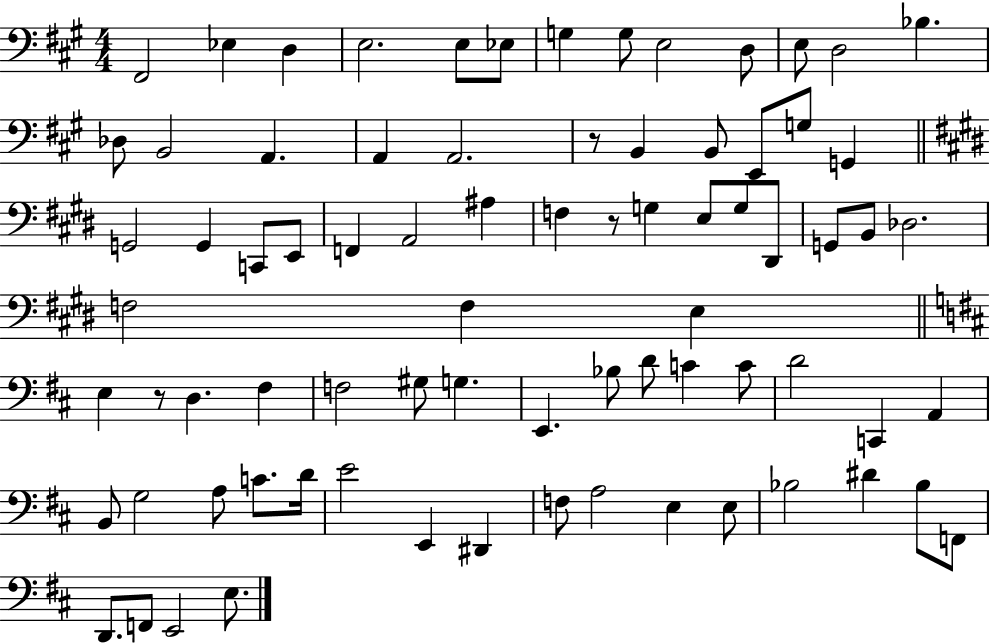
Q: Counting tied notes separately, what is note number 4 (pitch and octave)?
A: E3